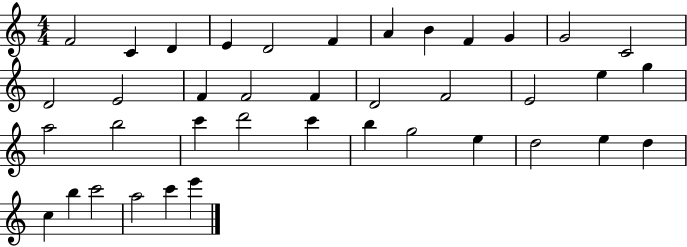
F4/h C4/q D4/q E4/q D4/h F4/q A4/q B4/q F4/q G4/q G4/h C4/h D4/h E4/h F4/q F4/h F4/q D4/h F4/h E4/h E5/q G5/q A5/h B5/h C6/q D6/h C6/q B5/q G5/h E5/q D5/h E5/q D5/q C5/q B5/q C6/h A5/h C6/q E6/q